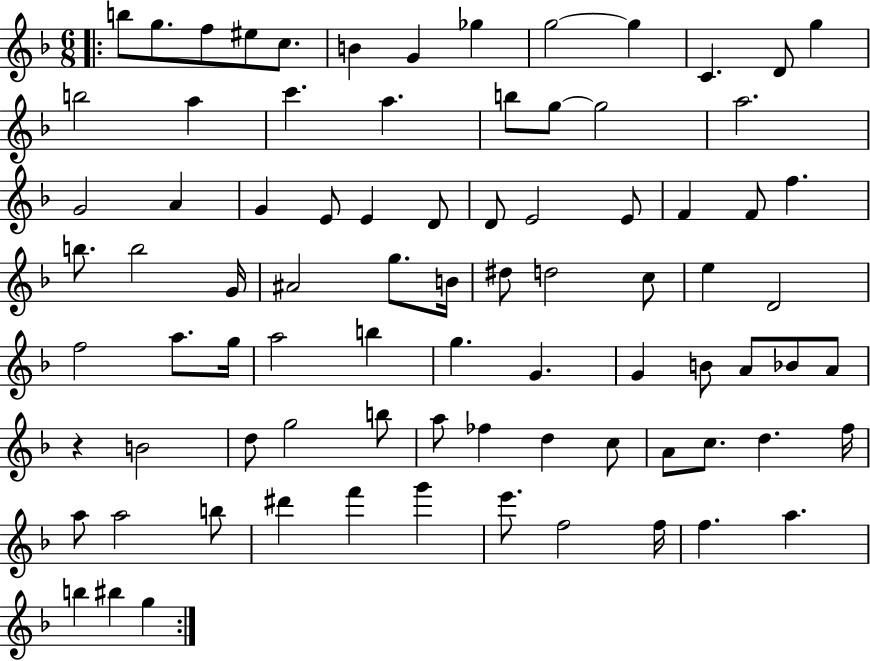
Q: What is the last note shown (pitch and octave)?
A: G5